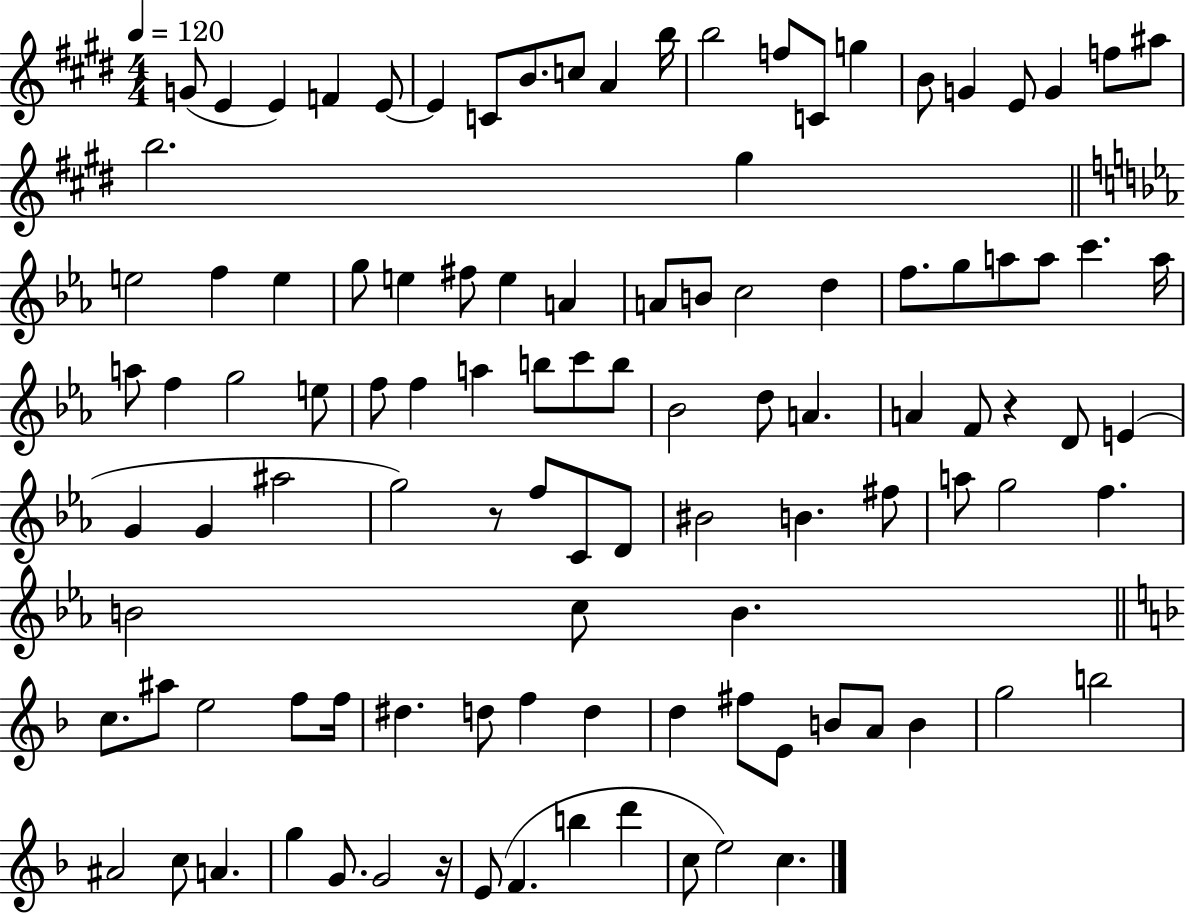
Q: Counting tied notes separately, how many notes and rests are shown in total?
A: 107